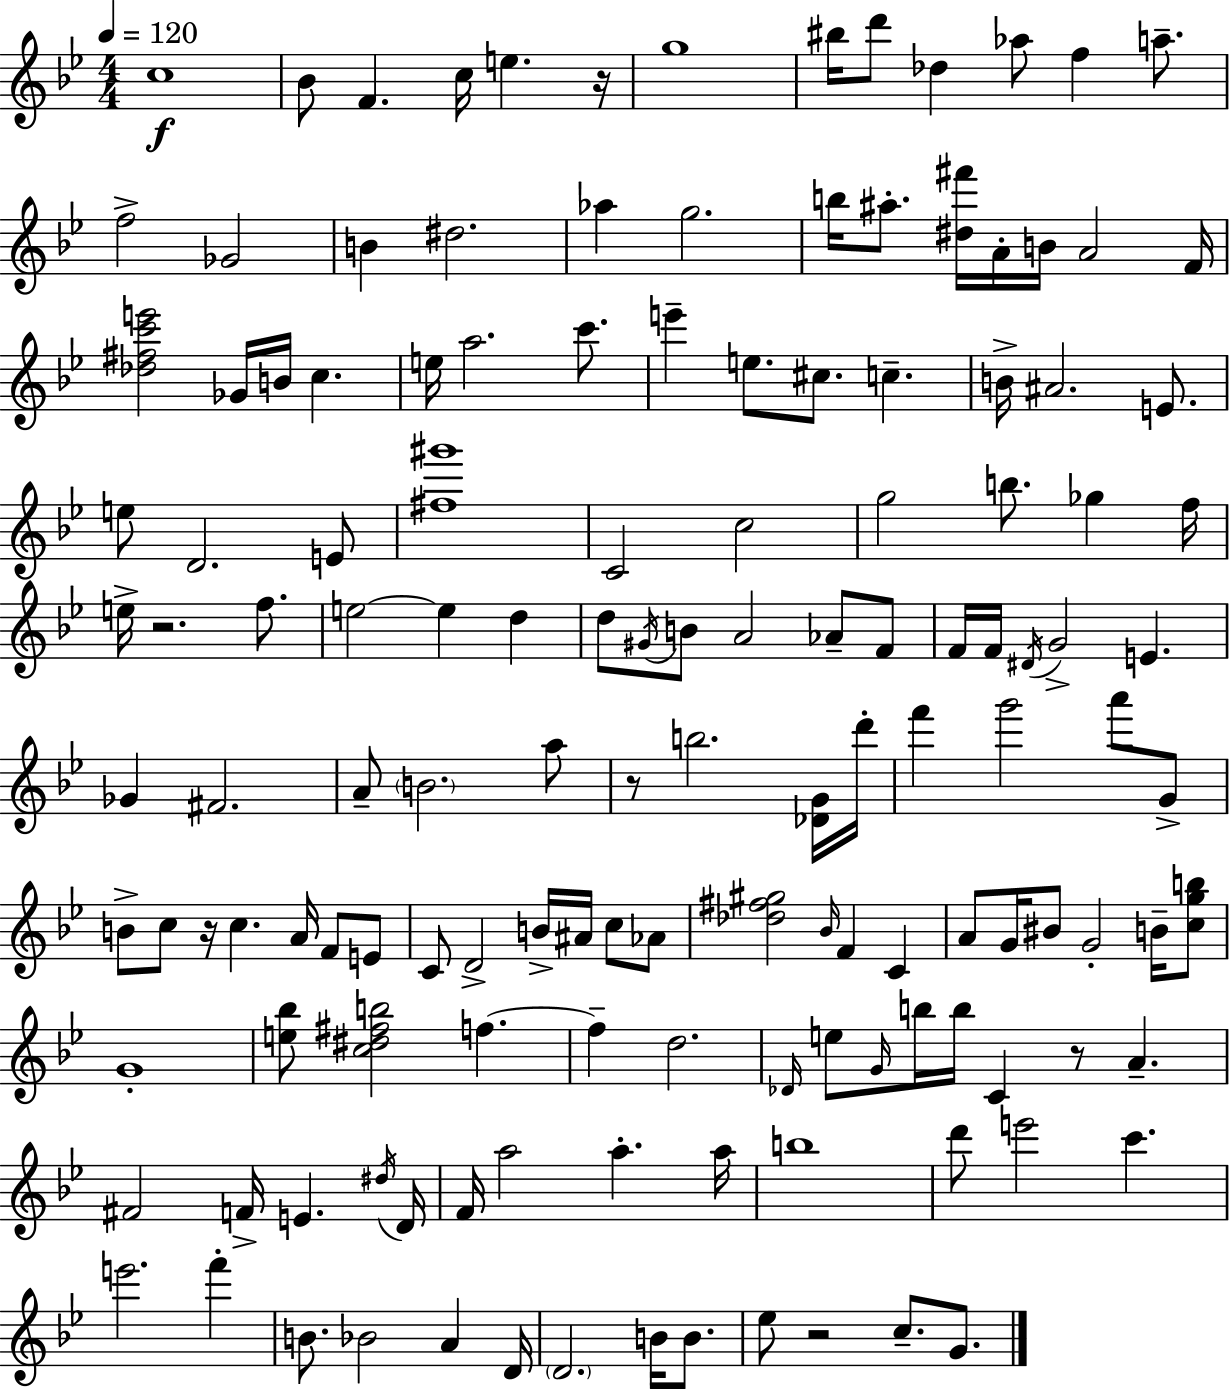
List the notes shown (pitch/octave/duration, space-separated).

C5/w Bb4/e F4/q. C5/s E5/q. R/s G5/w B#5/s D6/e Db5/q Ab5/e F5/q A5/e. F5/h Gb4/h B4/q D#5/h. Ab5/q G5/h. B5/s A#5/e. [D#5,F#6]/s A4/s B4/s A4/h F4/s [Db5,F#5,C6,E6]/h Gb4/s B4/s C5/q. E5/s A5/h. C6/e. E6/q E5/e. C#5/e. C5/q. B4/s A#4/h. E4/e. E5/e D4/h. E4/e [F#5,G#6]/w C4/h C5/h G5/h B5/e. Gb5/q F5/s E5/s R/h. F5/e. E5/h E5/q D5/q D5/e {G#4/s} B4/e A4/h Ab4/e F4/e F4/s F4/s {D#4/s} G4/h E4/q. Gb4/q F#4/h. A4/e B4/h. A5/e R/e B5/h. [Db4,G4]/s D6/s F6/q G6/h A6/e G4/e B4/e C5/e R/s C5/q. A4/s F4/e E4/e C4/e D4/h B4/s A#4/s C5/e Ab4/e [Db5,F#5,G#5]/h {Bb4/s} F4/q C4/q A4/e G4/s B#4/e G4/h B4/s [C5,G5,B5]/e G4/w [E5,Bb5]/e [C5,D#5,F#5,B5]/h F5/q. F5/q D5/h. {Db4/s} E5/e {G4/s} B5/s B5/s C4/q R/e A4/q. F#4/h F4/s E4/q. {D#5/s} D4/s F4/s A5/h A5/q. A5/s B5/w D6/e E6/h C6/q. E6/h. F6/q B4/e. Bb4/h A4/q D4/s D4/h. B4/s B4/e. Eb5/e R/h C5/e. G4/e.